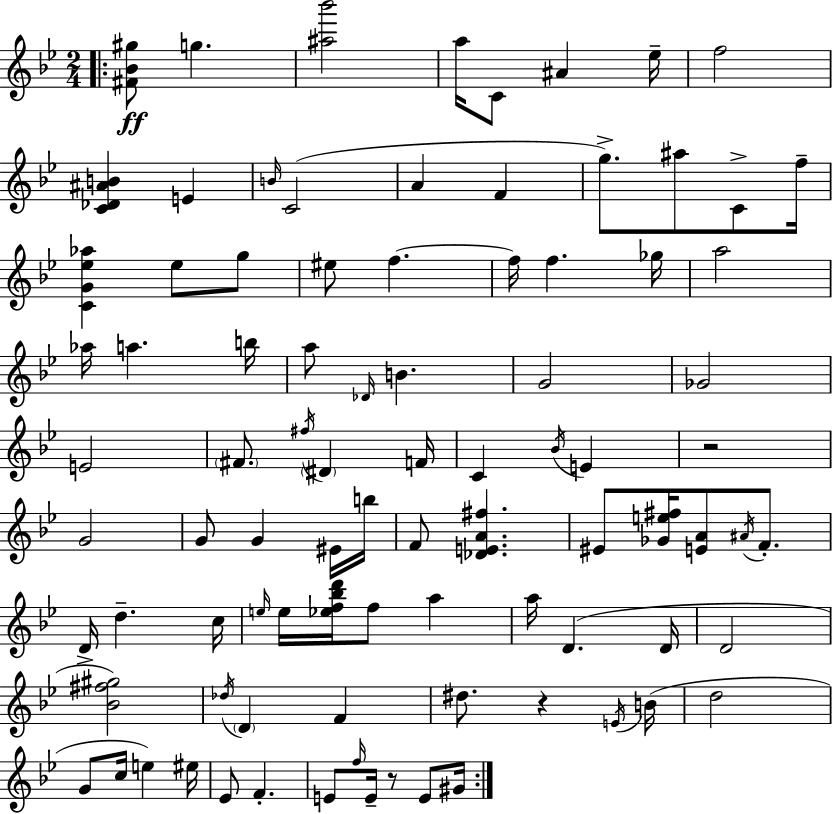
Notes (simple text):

[F#4,Bb4,G#5]/e G5/q. [A#5,Bb6]/h A5/s C4/e A#4/q Eb5/s F5/h [C4,Db4,A#4,B4]/q E4/q {B4/s} C4/h A4/q F4/q G5/e. A#5/e C4/e F5/s [C4,G4,Eb5,Ab5]/q Eb5/e G5/e E#5/e F5/q. F5/s F5/q. Gb5/s A5/h Ab5/s A5/q. B5/s A5/e {Db4/s} B4/q. G4/h Gb4/h E4/h F#4/e. {F#5/s} D#4/q F4/s C4/q {Bb4/s} E4/q R/h G4/h G4/e G4/q E#4/s B5/s F4/e [Db4,E4,A4,F#5]/q. E#4/e [Gb4,E5,F#5]/s [E4,A4]/e {A#4/s} F4/e. D4/s D5/q. C5/s {E5/s} E5/s [Eb5,F5,Bb5,D6]/s F5/e A5/q A5/s D4/q. D4/s D4/h [Bb4,F#5,G#5]/h {Db5/s} D4/q F4/q D#5/e. R/q {E4/s} B4/s D5/h G4/e C5/s E5/q E#5/s Eb4/e F4/q. E4/e {F5/s} E4/s R/e E4/e G#4/s